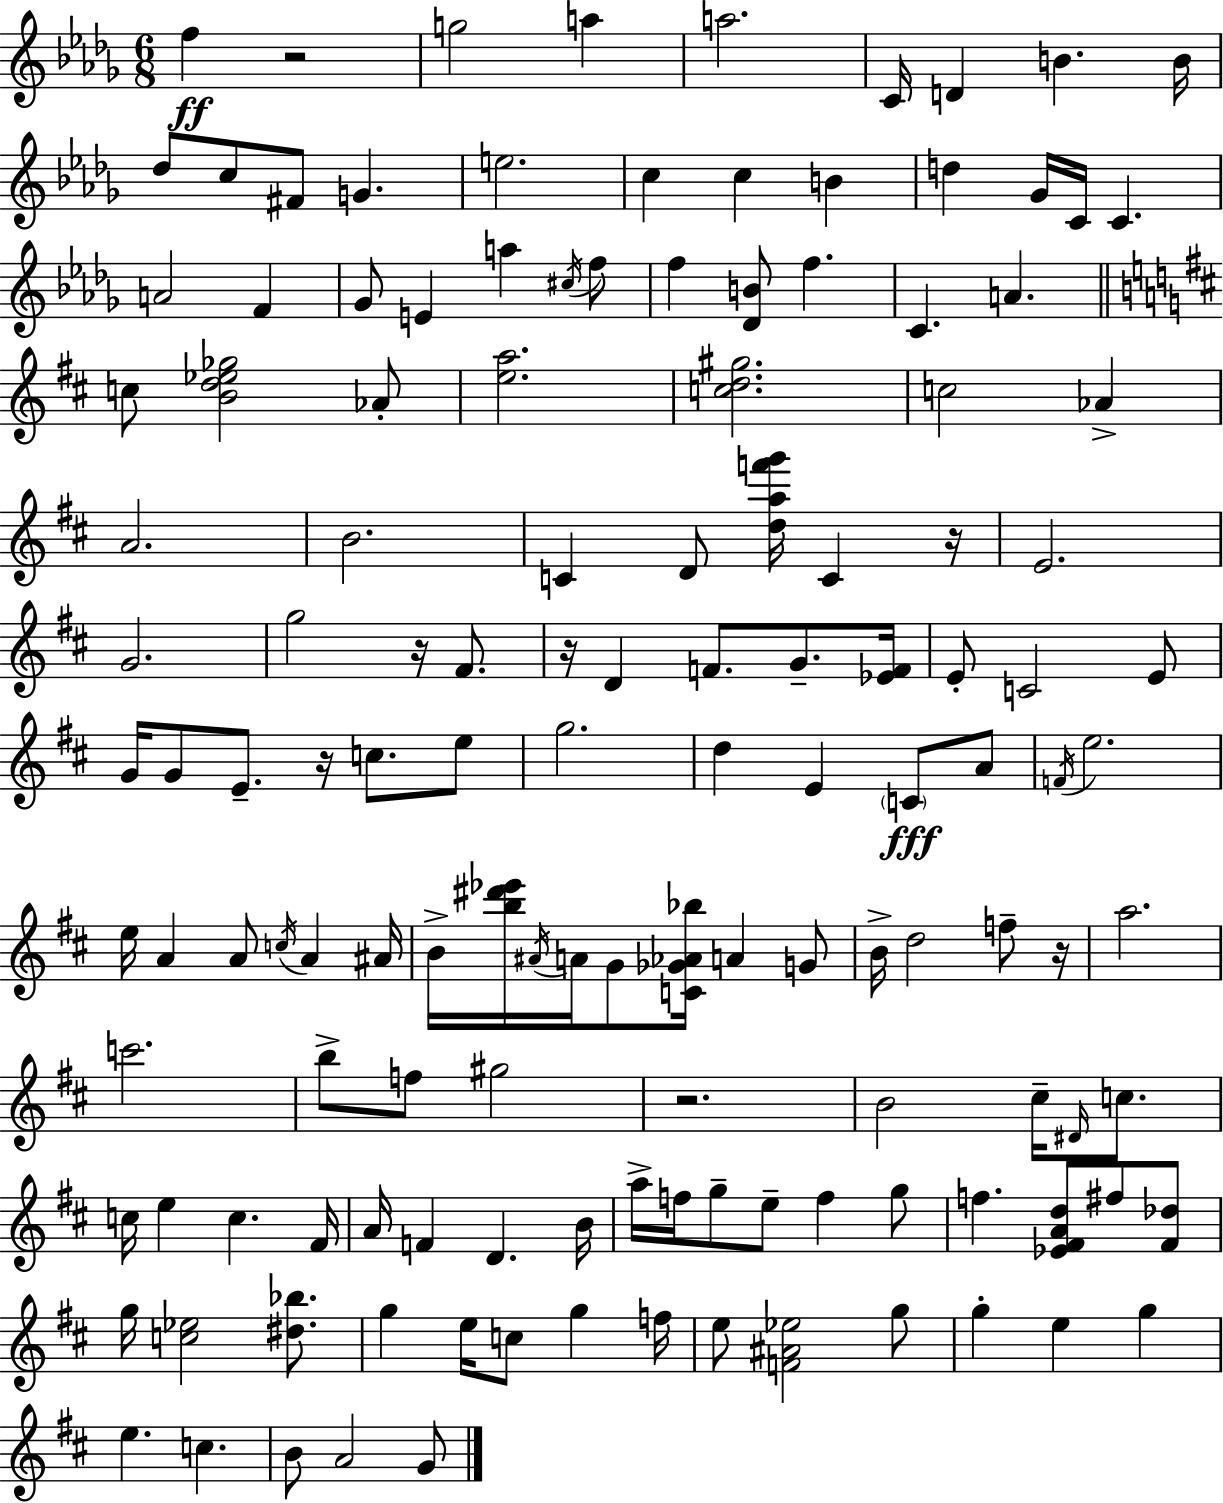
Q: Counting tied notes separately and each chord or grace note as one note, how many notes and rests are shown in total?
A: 138